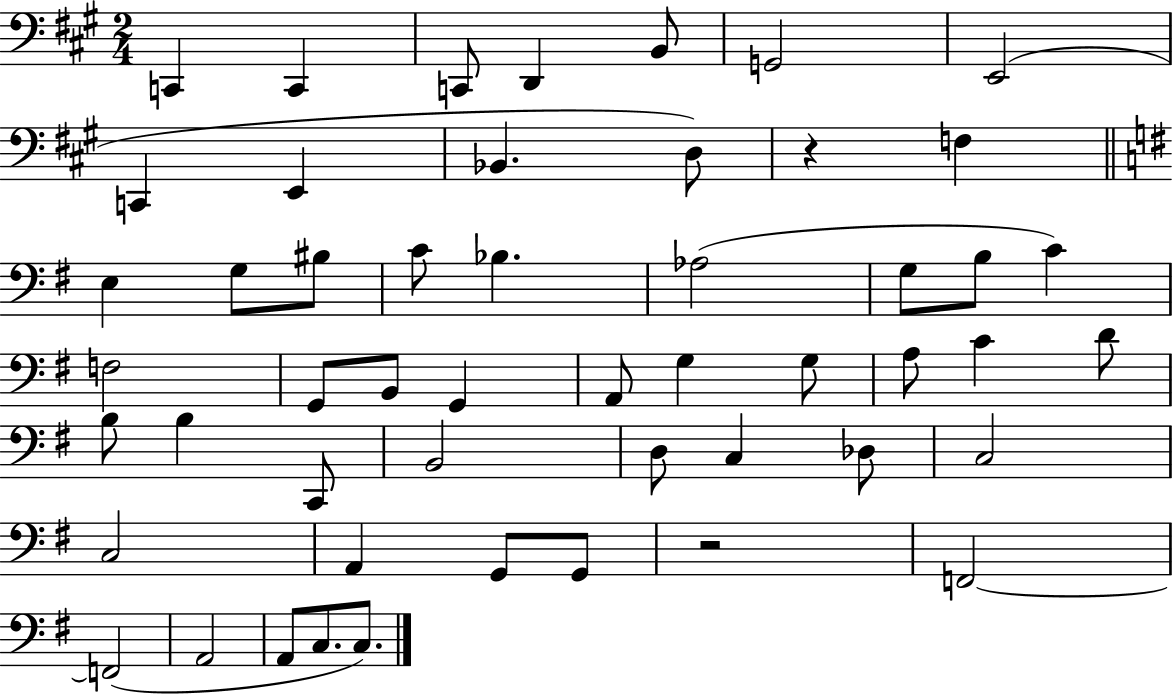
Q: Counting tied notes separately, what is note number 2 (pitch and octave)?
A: C2